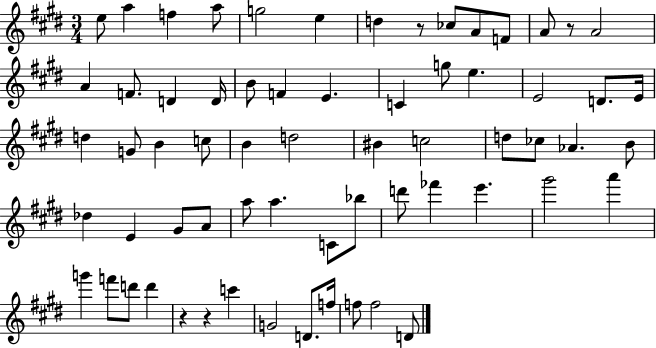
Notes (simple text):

E5/e A5/q F5/q A5/e G5/h E5/q D5/q R/e Cb5/e A4/e F4/e A4/e R/e A4/h A4/q F4/e. D4/q D4/s B4/e F4/q E4/q. C4/q G5/e E5/q. E4/h D4/e. E4/s D5/q G4/e B4/q C5/e B4/q D5/h B#4/q C5/h D5/e Cb5/e Ab4/q. B4/e Db5/q E4/q G#4/e A4/e A5/e A5/q. C4/e Bb5/e D6/e Fb6/q E6/q. G#6/h A6/q G6/q F6/e D6/e D6/q R/q R/q C6/q G4/h D4/e. F5/s F5/e F5/h D4/e